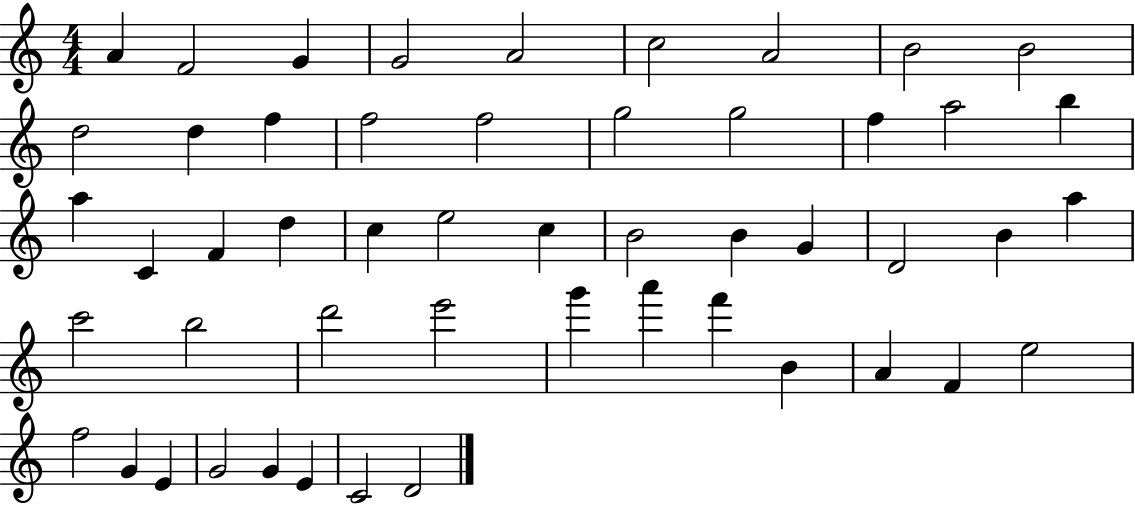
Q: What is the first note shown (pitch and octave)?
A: A4